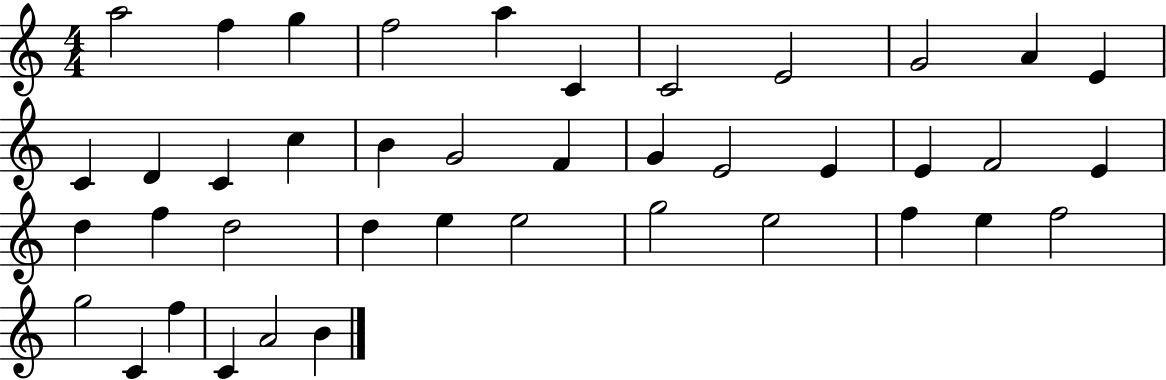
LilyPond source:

{
  \clef treble
  \numericTimeSignature
  \time 4/4
  \key c \major
  a''2 f''4 g''4 | f''2 a''4 c'4 | c'2 e'2 | g'2 a'4 e'4 | \break c'4 d'4 c'4 c''4 | b'4 g'2 f'4 | g'4 e'2 e'4 | e'4 f'2 e'4 | \break d''4 f''4 d''2 | d''4 e''4 e''2 | g''2 e''2 | f''4 e''4 f''2 | \break g''2 c'4 f''4 | c'4 a'2 b'4 | \bar "|."
}